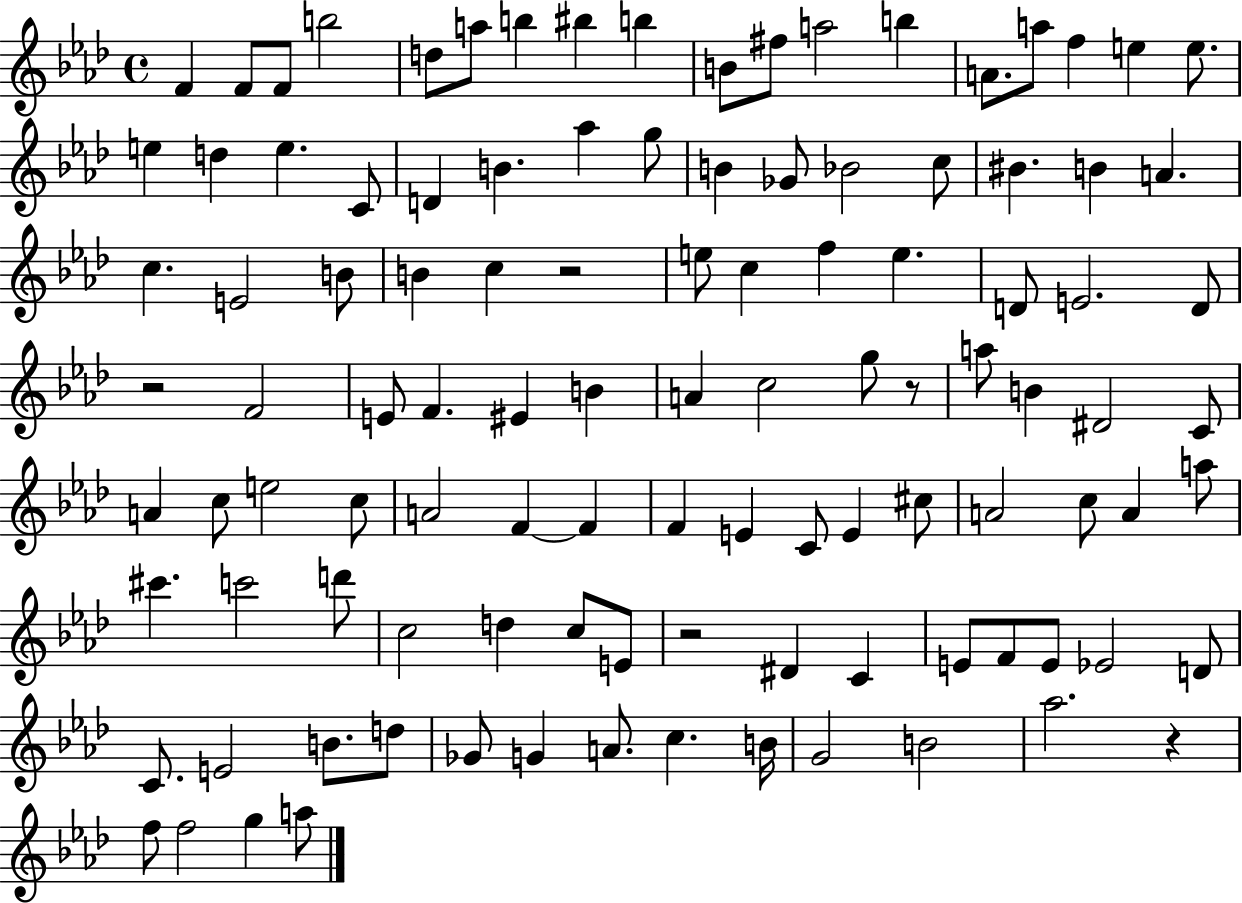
F4/q F4/e F4/e B5/h D5/e A5/e B5/q B#5/q B5/q B4/e F#5/e A5/h B5/q A4/e. A5/e F5/q E5/q E5/e. E5/q D5/q E5/q. C4/e D4/q B4/q. Ab5/q G5/e B4/q Gb4/e Bb4/h C5/e B#4/q. B4/q A4/q. C5/q. E4/h B4/e B4/q C5/q R/h E5/e C5/q F5/q E5/q. D4/e E4/h. D4/e R/h F4/h E4/e F4/q. E#4/q B4/q A4/q C5/h G5/e R/e A5/e B4/q D#4/h C4/e A4/q C5/e E5/h C5/e A4/h F4/q F4/q F4/q E4/q C4/e E4/q C#5/e A4/h C5/e A4/q A5/e C#6/q. C6/h D6/e C5/h D5/q C5/e E4/e R/h D#4/q C4/q E4/e F4/e E4/e Eb4/h D4/e C4/e. E4/h B4/e. D5/e Gb4/e G4/q A4/e. C5/q. B4/s G4/h B4/h Ab5/h. R/q F5/e F5/h G5/q A5/e